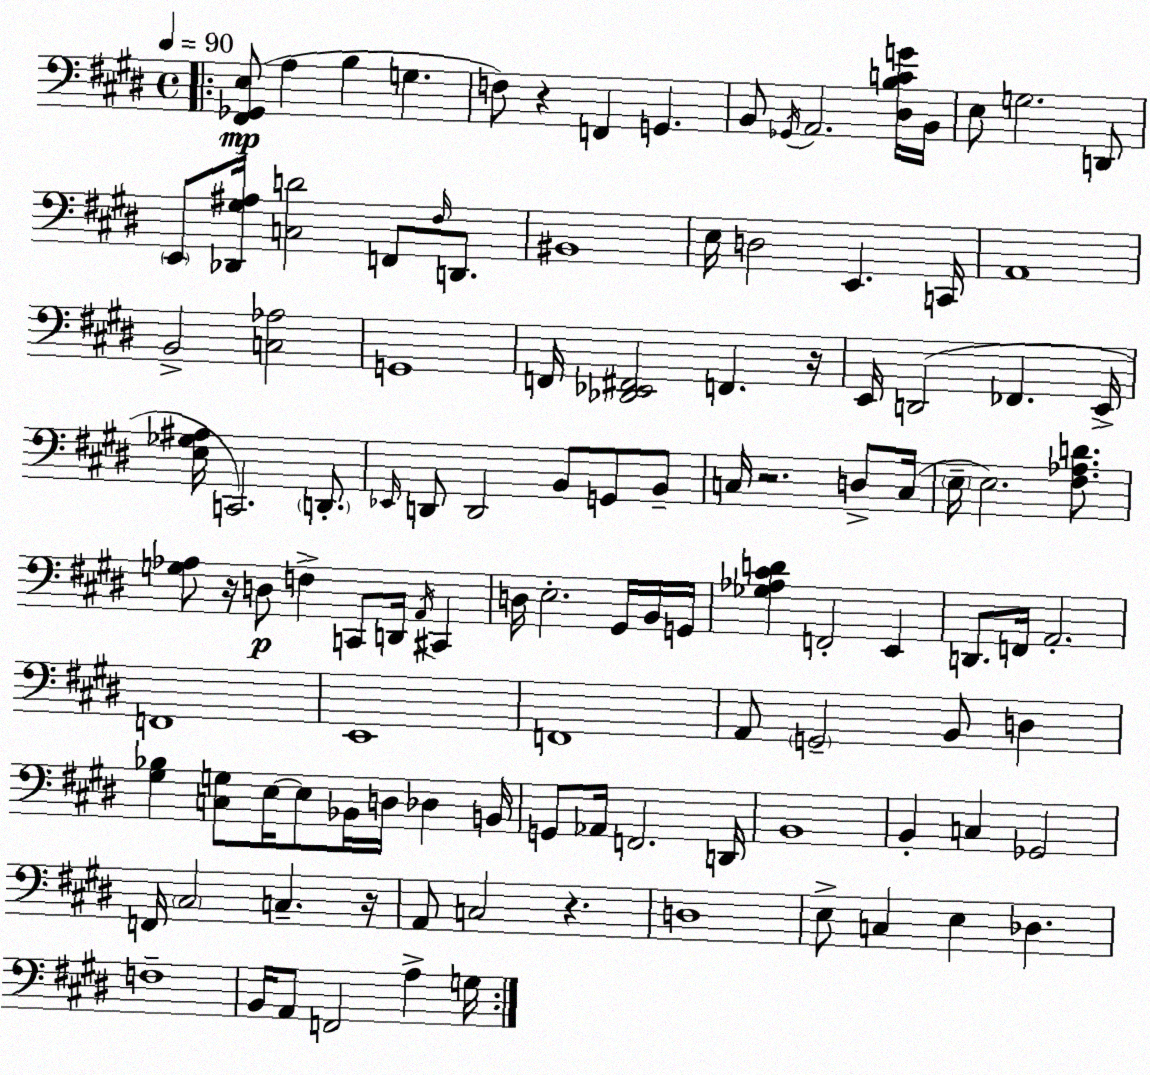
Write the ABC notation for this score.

X:1
T:
M:C
L:1/8
Q:1/4=90
K:E clef=bass
|: (!mp![F,,_G,,E,] A,2 B,2 =G,3 | =F,) z2 =F,,2 =G,,3 | B,, {/_G,,/2} A,,6 [D,B,=C=G]/2 B,,/2 | E, =G,6 =D,, |
E,, [_D,,G,^A,]/2 [=C,=D]4 =F,, {^F,/2} =D,,3/2 | ^B,,8 | E,/2 =D,4 E,,3 =C,,/2 | A,,8 |
!accent!B,,4 [=C,_A,]4 | =G,,8 | =F,,/2 [_D,,_E,,^F,,]4 =F,,3 z/2 | E,,/2 (=D,,4 _F,,3 !accent!E,,/2 |
[E,_G,^A,]/2 =C,,6) .=D,,3/2 | {_E,,/2} =D,, =D,,4 B,, =G,, !tenuto!B,, | =C,/2 z6 !accent!=D, (=C,/2 | !tenuto!E,/2 E,6) [F,_A,=D]3/2 |
[=G,_A,] z/2 !p!=D, !accent!=F,2 =C,, =D,,/2 {/=A,,/2} ^C,,2 | =D,/2 .E,6 G,,/2 B,,/2 =G,,/2 | [_G,_A,C=D]2 .=F,,4 E,,2 | =D,,3/2 =F,,/2 .A,,6 |
=F,,8 | E,,8 | =F,,8 | A,, !tenuto!=G,,4 B,, =D,2 |
[G,_B,]2 [=C,=G,] E,/2- E, _B,,/2 =D,/2 _D,2 =B,,/2 | =G,, _A,,/2 =F,,6 =D,,/2 | B,,8 | .B,,2 =C,2 _G,,4 |
=F,,/2 C,4 !tenuto!=C,3 z/2 | A,, =C,4 z3 | =D,8 | !accent!E, =C,2 E,2 _D,3 |
!tenuto!=F,8 | B,,/2 A,, =F,,4 !accent!A,2 =G,/2 :|